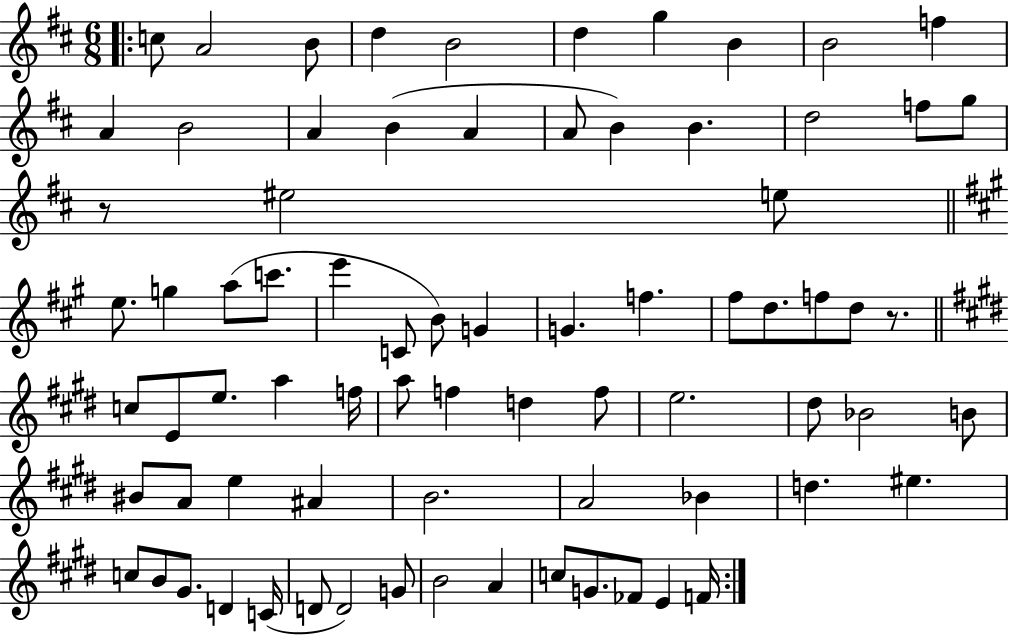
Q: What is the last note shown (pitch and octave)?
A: F4